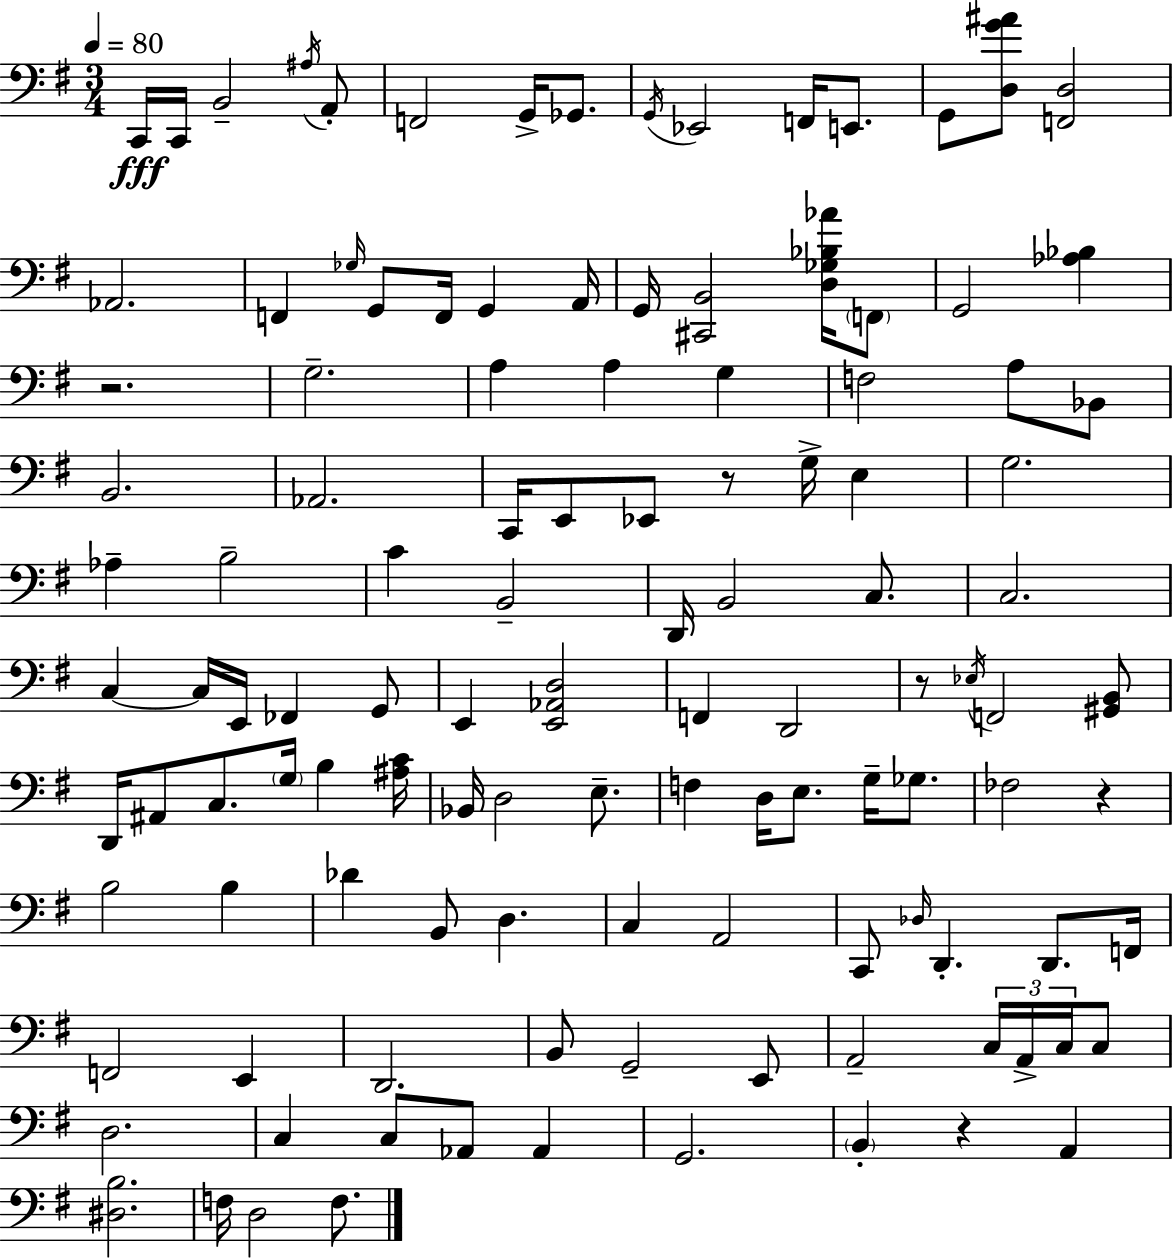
{
  \clef bass
  \numericTimeSignature
  \time 3/4
  \key g \major
  \tempo 4 = 80
  c,16\fff c,16 b,2-- \acciaccatura { ais16 } a,8-. | f,2 g,16-> ges,8. | \acciaccatura { g,16 } ees,2 f,16 e,8. | g,8 <d g' ais'>8 <f, d>2 | \break aes,2. | f,4 \grace { ges16 } g,8 f,16 g,4 a,16 | g,16 <cis, b,>2 <d ges bes aes'>16 \parenthesize f,8 | g,2 <aes bes>4 | \break r2. | g2.-- | a4 a4 g4 | f2 a8 bes,8 | \break b,2. | aes,2. | c,16 e,8 ees,8 r8 g16-> e4 | g2. | \break aes4-- b2-- | c'4 b,2-- | d,16 b,2 c8. | c2. | \break c4~ c16 e,16 fes,4 g,8 | e,4 <e, aes, d>2 | f,4 d,2 | r8 \acciaccatura { ees16 } f,2 <gis, b,>8 | \break d,16 ais,8 c8. \parenthesize g16 b4 <ais c'>16 | bes,16 d2 e8.-- | f4 d16 e8. g16-- ges8. | fes2 r4 | \break b2 b4 | des'4 b,8 d4. | c4 a,2 | c,8 \grace { des16 } d,4.-. d,8. f,16 | \break f,2 e,4 | d,2. | b,8 g,2-- e,8 | a,2-- \tuplet 3/2 { c16 a,16-> c16 } c8 | \break d2. | c4 c8 aes,8 aes,4 | g,2. | \parenthesize b,4-. r4 a,4 | \break <dis b>2. | f16 d2 f8. | \bar "|."
}